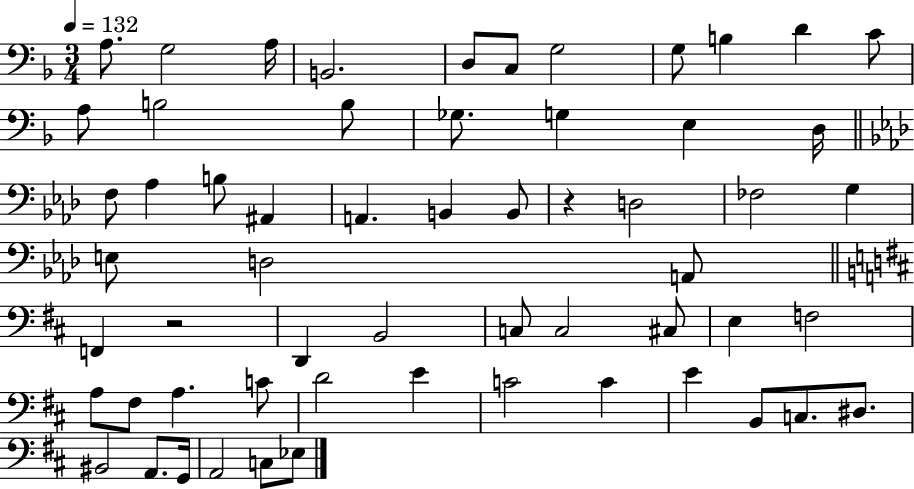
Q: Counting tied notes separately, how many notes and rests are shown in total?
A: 59